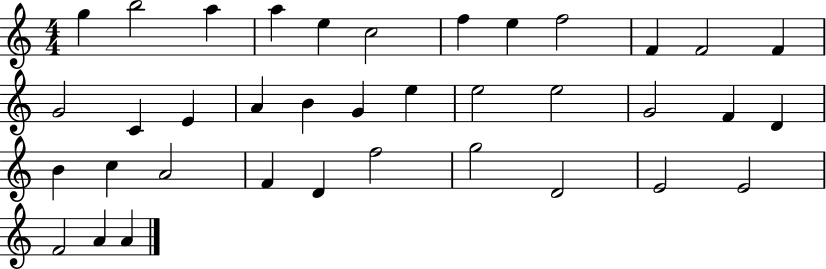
X:1
T:
M:4/4
L:1/8
K:C
g2 b4 a2 | a2 e2 c4 | f2 e2 f4 | F2 F4 F2 |
G4 C2 E2 | A2 B2 G2 e2 | e4 e4 | G4 F2 D2 |
B2 c2 A4 | F2 D2 f4 | g4 D4 | E4 E4 |
F4 A2 A2 |]